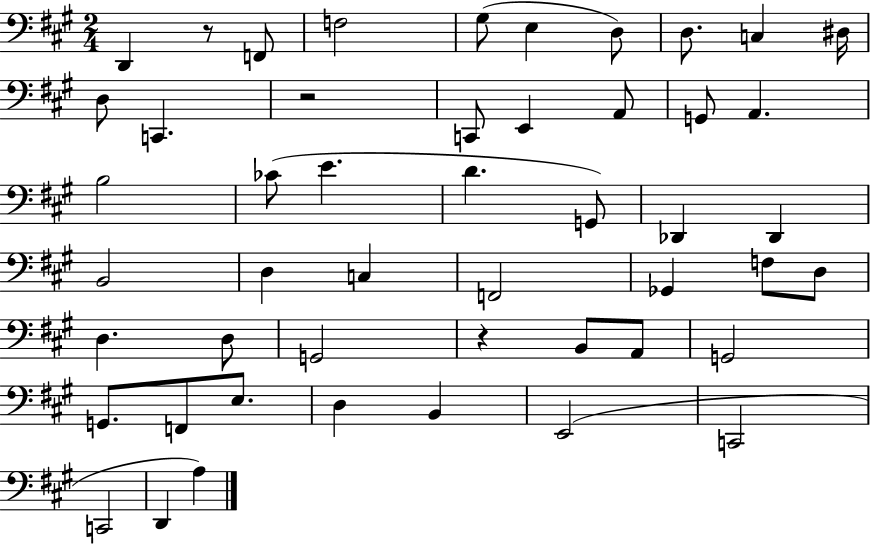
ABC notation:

X:1
T:
M:2/4
L:1/8
K:A clef=bass
D,,2 z =F,, | =F,4 | (G, E,2 D,) | D,3/2 =C,2 ^D,/2 |
D, =C,,3 | z4 | =C,, E,,2 A,, | =G,, A,,3 |
B,4 | (_C E3 | D3 =G,,) | _D,,2 _D,,2 |
B,,4 | D,2 =C,2 | =F,,4 | _G,,2 =F, D, |
D,3 D, | =G,,4 | z2 B,, A,, | =G,,4 |
=G,,3/2 =F,, E,3/2 | D,2 B,,2 | (E,,4 | =C,,4 |
=C,,4 | D,,2 A,2) |]